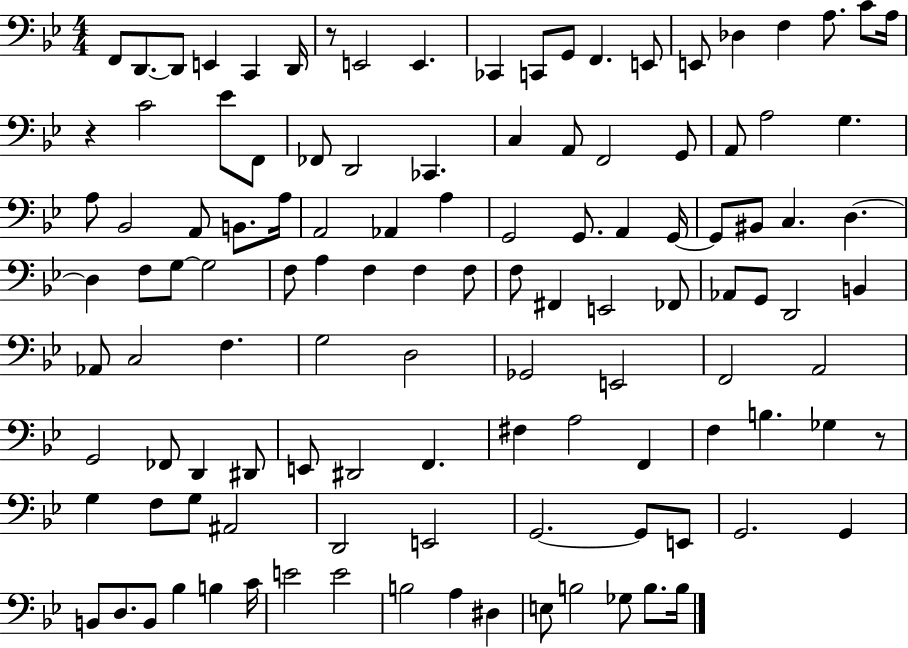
{
  \clef bass
  \numericTimeSignature
  \time 4/4
  \key bes \major
  f,8 d,8.~ d,8 e,4 c,4 d,16 | r8 e,2 e,4. | ces,4 c,8 g,8 f,4. e,8 | e,8 des4 f4 a8. c'8 a16 | \break r4 c'2 ees'8 f,8 | fes,8 d,2 ces,4. | c4 a,8 f,2 g,8 | a,8 a2 g4. | \break a8 bes,2 a,8 b,8. a16 | a,2 aes,4 a4 | g,2 g,8. a,4 g,16~ | g,8 bis,8 c4. d4.~ | \break d4 f8 g8~ g2 | f8 a4 f4 f4 f8 | f8 fis,4 e,2 fes,8 | aes,8 g,8 d,2 b,4 | \break aes,8 c2 f4. | g2 d2 | ges,2 e,2 | f,2 a,2 | \break g,2 fes,8 d,4 dis,8 | e,8 dis,2 f,4. | fis4 a2 f,4 | f4 b4. ges4 r8 | \break g4 f8 g8 ais,2 | d,2 e,2 | g,2.~ g,8 e,8 | g,2. g,4 | \break b,8 d8. b,8 bes4 b4 c'16 | e'2 e'2 | b2 a4 dis4 | e8 b2 ges8 b8. b16 | \break \bar "|."
}